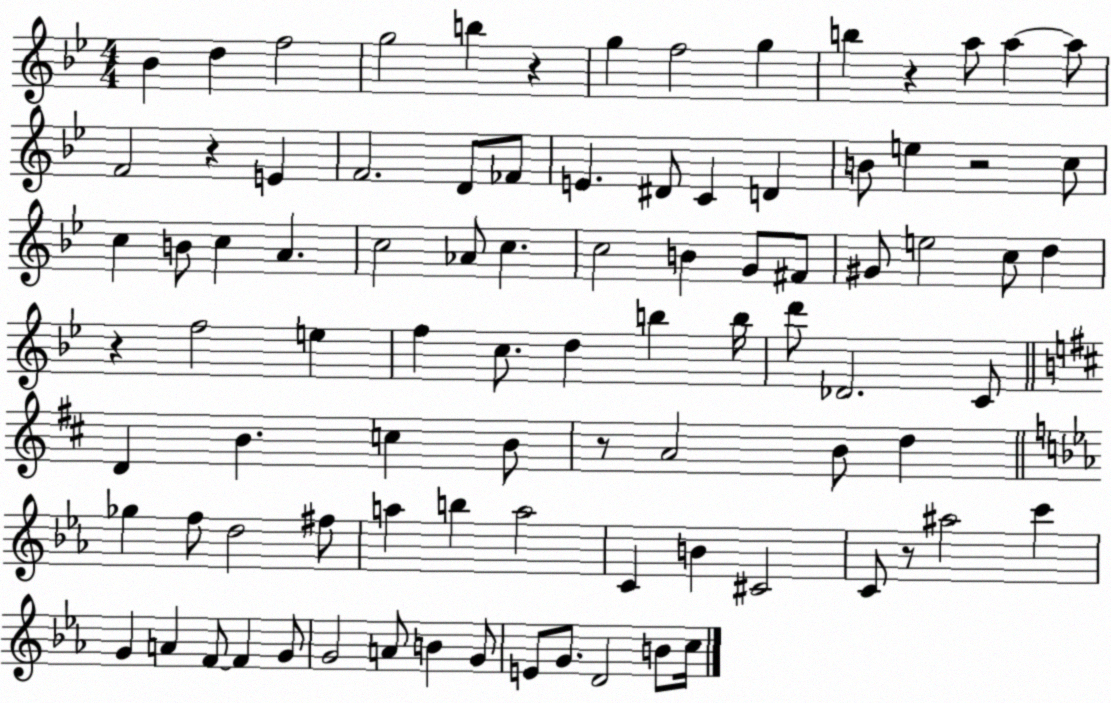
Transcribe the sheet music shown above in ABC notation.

X:1
T:
M:4/4
L:1/8
K:Bb
B2 d2 f4 | g4 =b2 z2 | g2 f4 g2 | =b2 z2 a a2- a |
F4 z2 =E2 | F6 D _F | =E3 ^D C2 =D2 | =B =e2 z4 c |
c2 =B c2 A3 | c4 _A c3 | c4 =B2 G ^F | ^G =e4 c d2 |
z2 f4 =e2 | f2 c3/2 d2 =b2 =b/2 | d' _D6 C ||
K:D
D2 B3 =c2 B | z A4 B d2 ||
K:Cm
_g2 f d4 ^f | =a2 =b2 =a4 | C2 =B2 ^C4 | C z ^a4 c'2 |
G2 =A2 F- F2 G | G4 =A =B2 G | =E G3/2 D4 =B c/2 |]